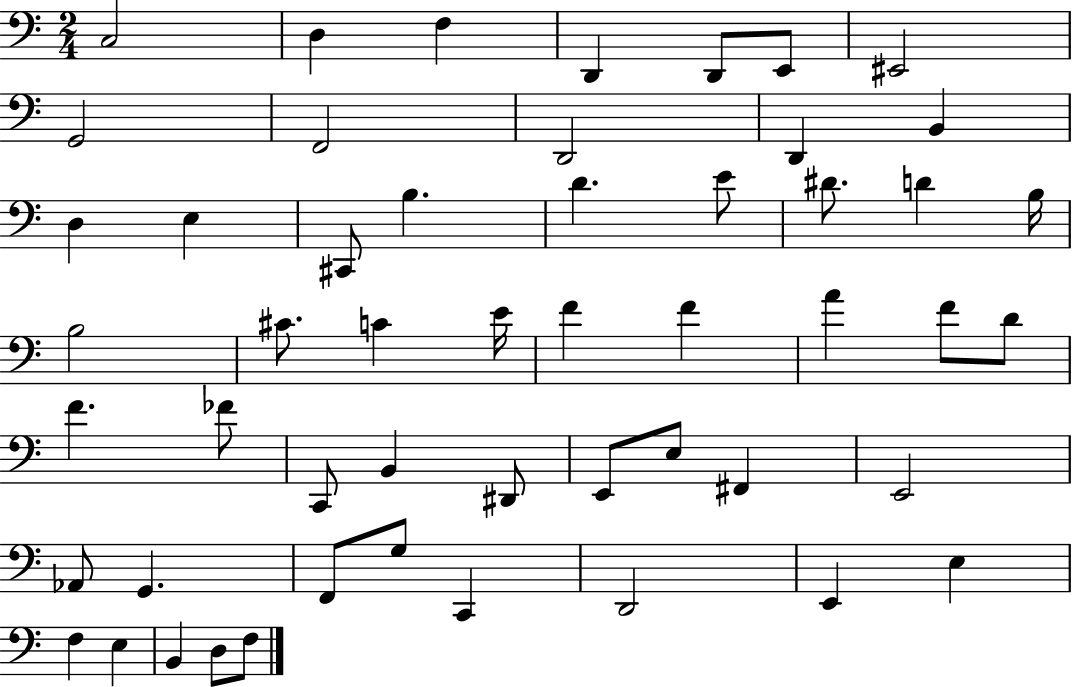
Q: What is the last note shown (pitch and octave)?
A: F3